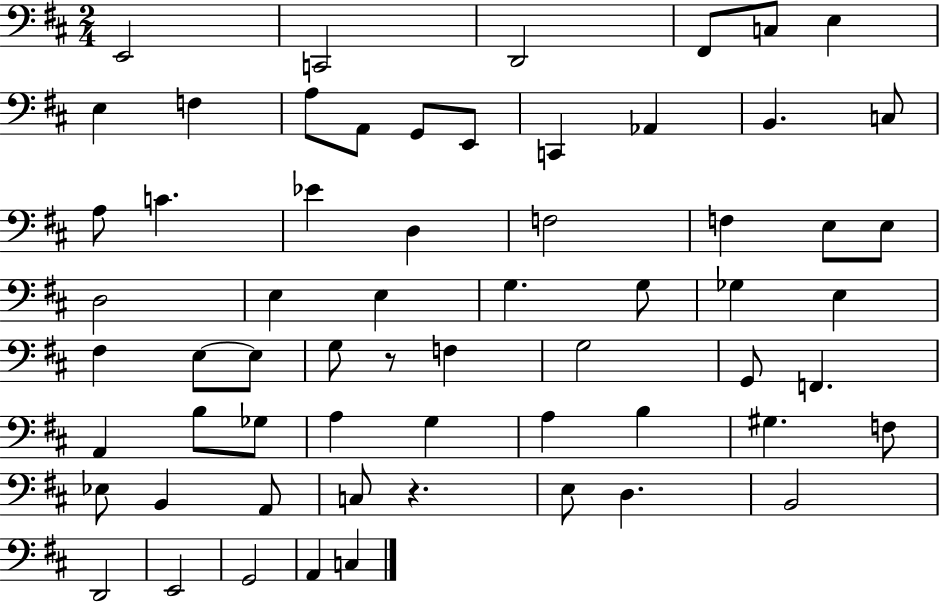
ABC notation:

X:1
T:
M:2/4
L:1/8
K:D clef=bass
E,,4 | =C,,4 | D,,4 | F,, =C, E,2 |
E,2 =F,2 | A, A,, G,, E,, | =C,,2 _A,,2 | B,,3 =C, |
A, =C3 | _E2 D,2 | =F,4 | =F,2 E, E, |
D,4 | E,2 E,2 | G,3 G, | _G,2 E,2 |
F,2 E,- E, | G, z =F,2 | G,4 | G,, =F,,3 |
A,,2 B, _G, | A,2 G,2 | A,2 B,2 | ^G,3 =F, |
_E, B,,2 A,, | =C, z3 | E, D,3 | B,,4 |
D,,4 | E,,4 | G,,4 | A,,2 =C,2 |]